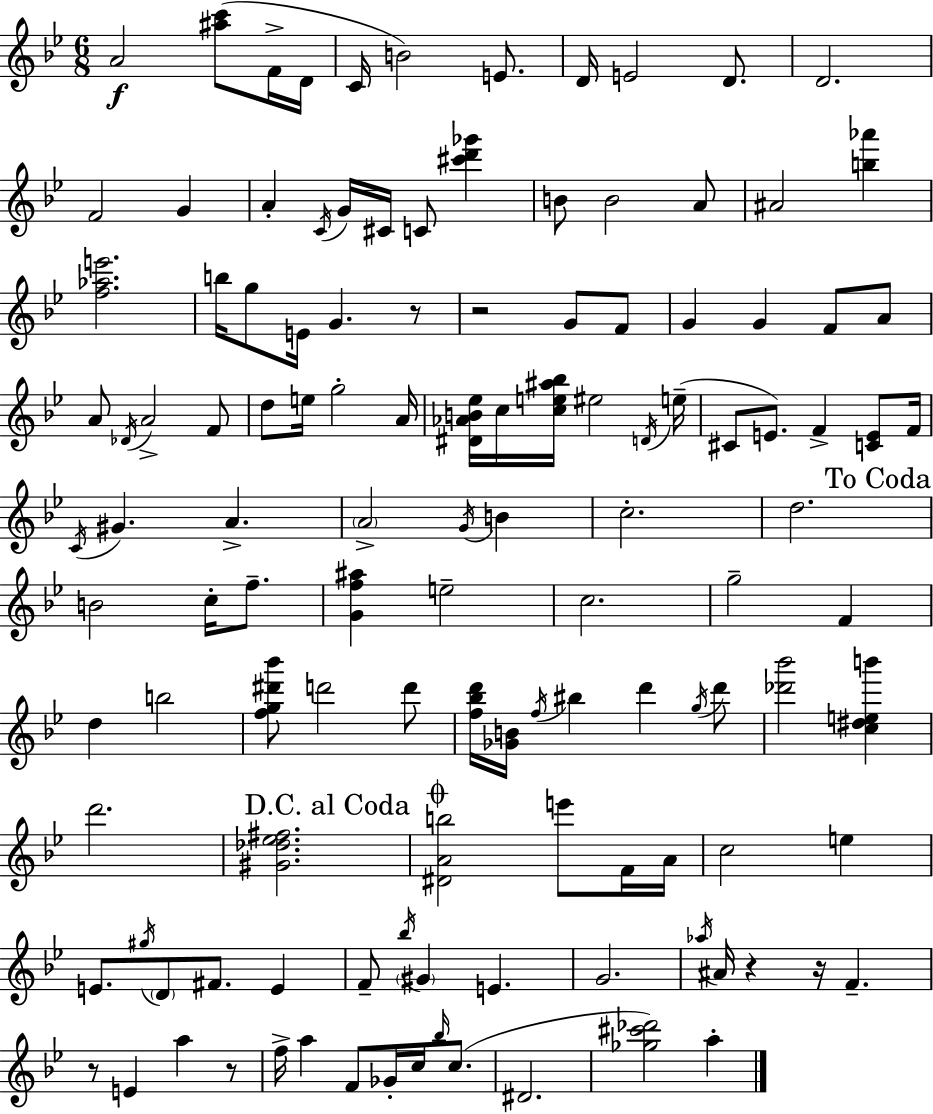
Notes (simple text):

A4/h [A#5,C6]/e F4/s D4/s C4/s B4/h E4/e. D4/s E4/h D4/e. D4/h. F4/h G4/q A4/q {C4/s} G4/s C#4/s C4/e [C#6,D6,Gb6]/q B4/e B4/h A4/e A#4/h [B5,Ab6]/q [F5,Ab5,E6]/h. B5/s G5/e E4/s G4/q. R/e R/h G4/e F4/e G4/q G4/q F4/e A4/e A4/e {Db4/s} A4/h F4/e D5/e E5/s G5/h A4/s [D#4,Ab4,B4,Eb5]/s C5/s [C5,E5,A#5,Bb5]/s E#5/h {D4/s} E5/s C#4/e E4/e. F4/q [C4,E4]/e F4/s {C4/s} G#4/q. A4/q. A4/h {G4/s} B4/q C5/h. D5/h. B4/h C5/s F5/e. [G4,F5,A#5]/q E5/h C5/h. G5/h F4/q D5/q B5/h [F5,G5,D#6,Bb6]/e D6/h D6/e [F5,Bb5,D6]/s [Gb4,B4]/s {F5/s} B#5/q D6/q {G5/s} D6/e [Db6,Bb6]/h [C5,D#5,E5,B6]/q D6/h. [G#4,Db5,Eb5,F#5]/h. [D#4,A4,B5]/h E6/e F4/s A4/s C5/h E5/q E4/e. {G#5/s} D4/e F#4/e. E4/q F4/e {Bb5/s} G#4/q E4/q. G4/h. {Ab5/s} A#4/s R/q R/s F4/q. R/e E4/q A5/q R/e F5/s A5/q F4/e Gb4/s C5/s {Bb5/s} C5/e. D#4/h. [Gb5,C#6,Db6]/h A5/q